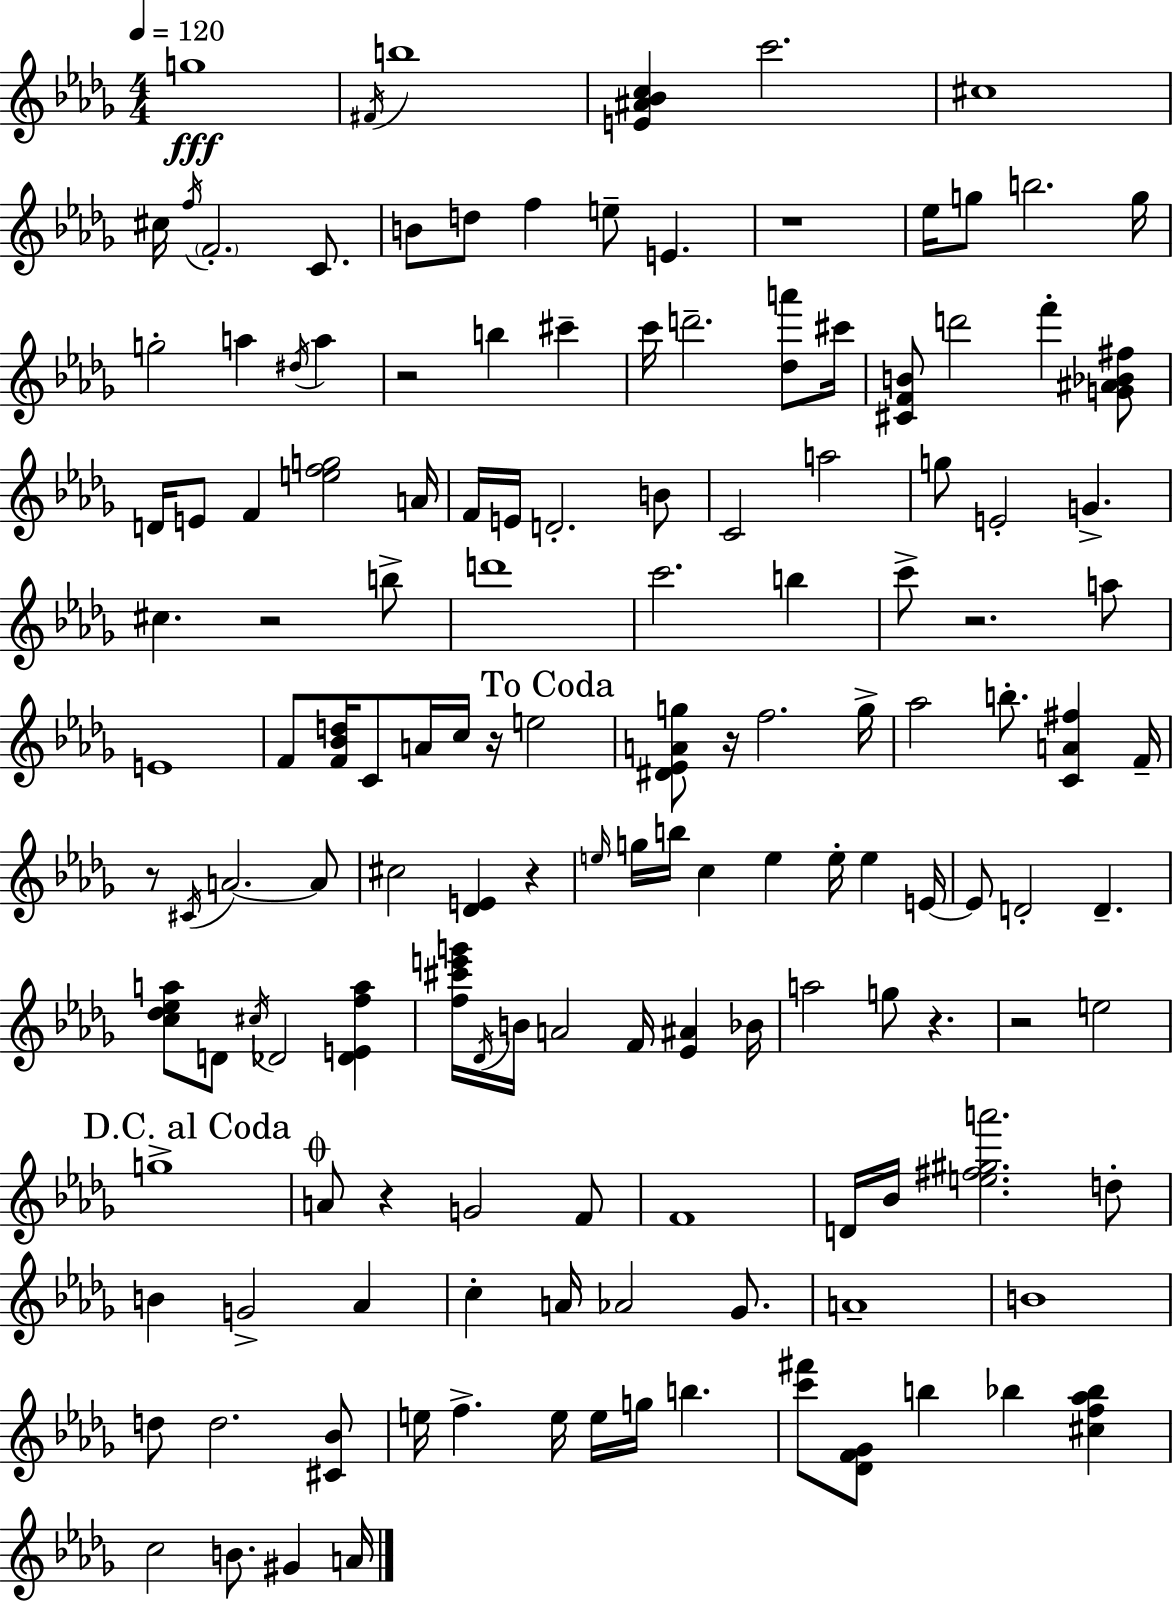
{
  \clef treble
  \numericTimeSignature
  \time 4/4
  \key bes \minor
  \tempo 4 = 120
  g''1\fff | \acciaccatura { fis'16 } b''1 | <e' ais' bes' c''>4 c'''2. | cis''1 | \break cis''16 \acciaccatura { f''16 } \parenthesize f'2.-. c'8. | b'8 d''8 f''4 e''8-- e'4. | r1 | ees''16 g''8 b''2. g''16 | \break g''2-. a''4 \acciaccatura { dis''16 } a''4 | r2 b''4 cis'''4-- | c'''16 d'''2.-- <des'' a'''>8 cis'''16 | <cis' f' b'>8 d'''2 f'''4-. <g' ais' bes' fis''>8 | \break d'16 e'8 f'4 <e'' f'' g''>2 a'16 | f'16 e'16 d'2.-. b'8 | c'2 a''2 | g''8 e'2-. g'4.-> | \break cis''4. r2 b''8-> | d'''1 | c'''2. b''4 | c'''8-> r2. a''8 | \break e'1 | f'8 <f' bes' d''>16 c'8 a'16 c''16 r16 e''2 | \once \override Score.RehearsalMark.break-visibility = #begin-of-line-invisible \once \override Score.RehearsalMark.self-alignment-X = #RIGHT \mark "To Coda" <dis' ees' a' g''>8 r16 f''2. g''16-> | aes''2 b''8.-. <c' a' fis''>4 f'16-- | \break r8 \acciaccatura { cis'16 } a'2.~ a'8 | cis''2 <des' e'>4 r4 | \grace { e''16 } g''16 b''16 c''4 e''4 e''16-. e''4 e'16~ | e'8 d'2-. d'4.-- | \break <c'' des'' ees'' a''>8 d'8 \acciaccatura { cis''16 } des'2 <des' e' f'' a''>4 | <f'' cis''' e''' g'''>16 \acciaccatura { des'16 } b'16 a'2 f'16 <ees' ais'>4 bes'16 | a''2 g''8 r4. | r2 e''2 | \break g''1-> | \once \override Score.RehearsalMark.break-visibility = #begin-of-line-invisible \once \override Score.RehearsalMark.self-alignment-X = #RIGHT \mark "D.C. al Coda" <>^\markup { \musicglyph "scripts.coda" } a'8 r4 g'2 f'8 | f'1 | d'16 bes'16 <e'' fis'' gis'' a'''>2. d''8-. | \break b'4 g'2-> aes'4 | c''4-. a'16 aes'2 ges'8. | a'1-- | b'1 | \break d''8 d''2. <cis' bes'>8 | e''16 f''4.-> e''16 e''16 g''16 b''4. | <c''' fis'''>8 <des' f' ges'>8 b''4 bes''4 <cis'' f'' aes'' bes''>4 | c''2 b'8. gis'4 a'16 | \break \bar "|."
}